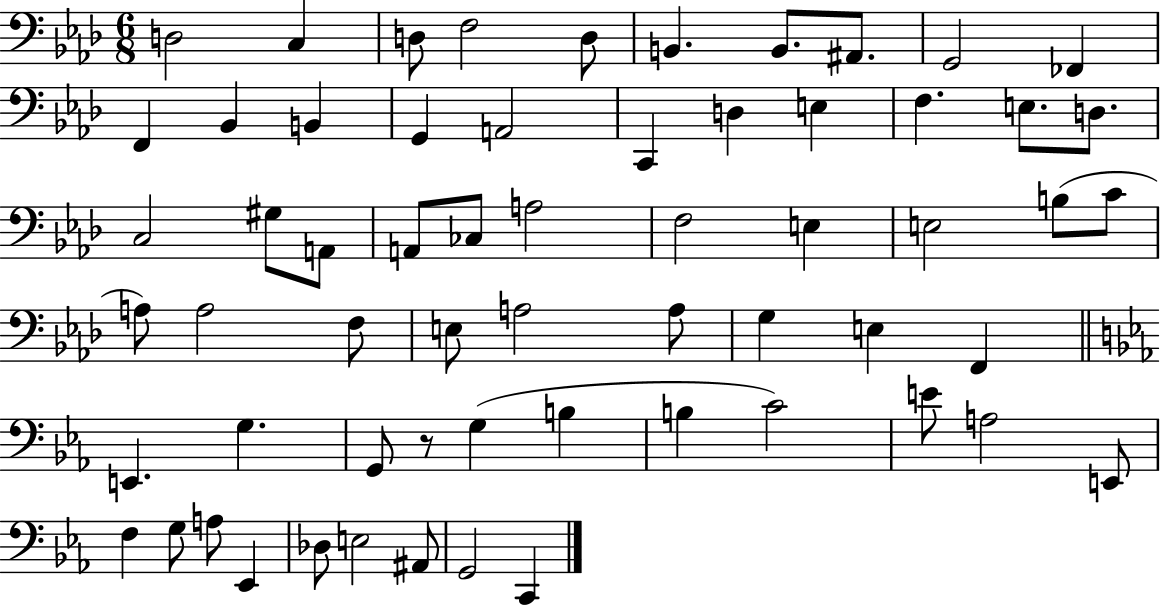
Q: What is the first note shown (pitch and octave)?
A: D3